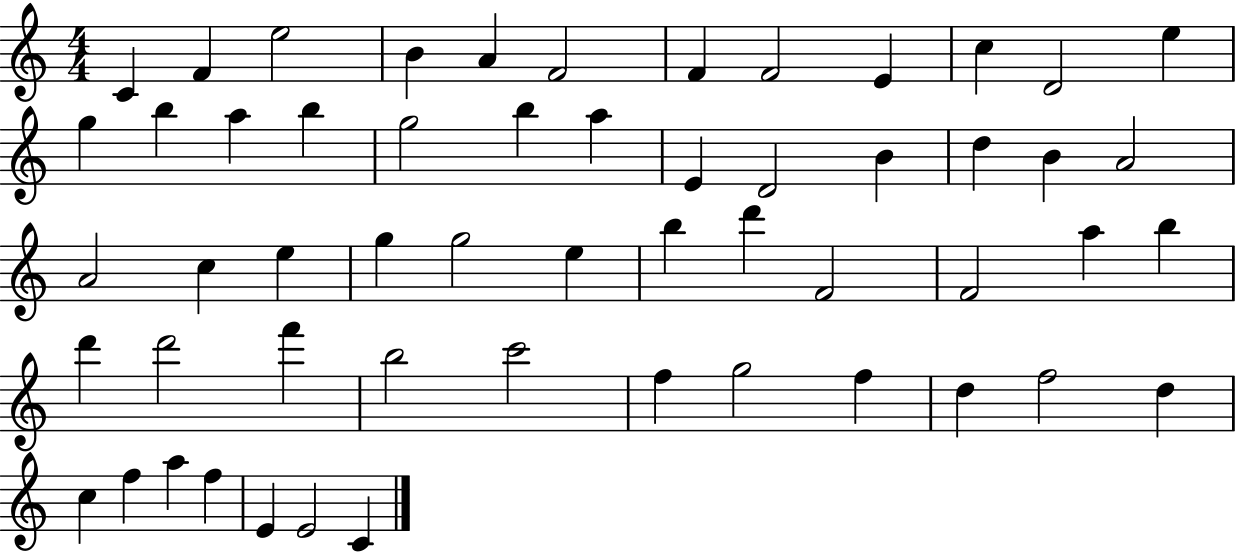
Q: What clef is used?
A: treble